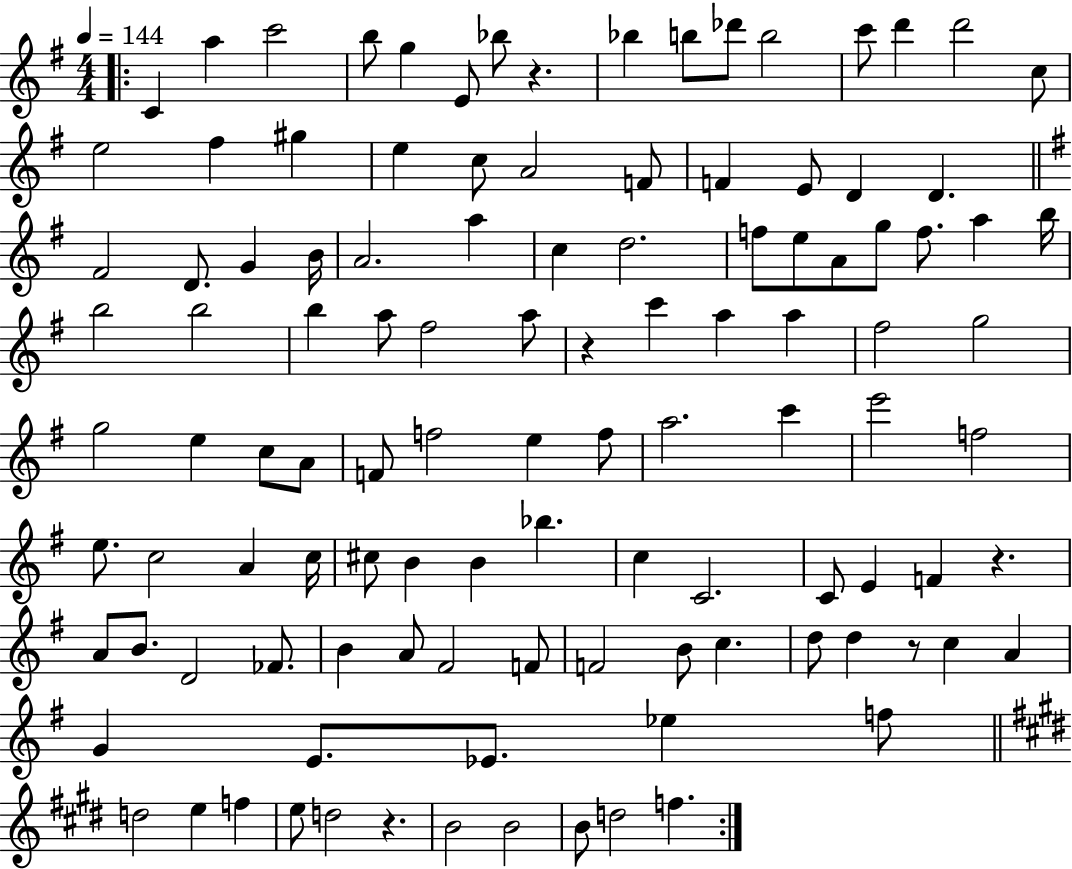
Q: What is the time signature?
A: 4/4